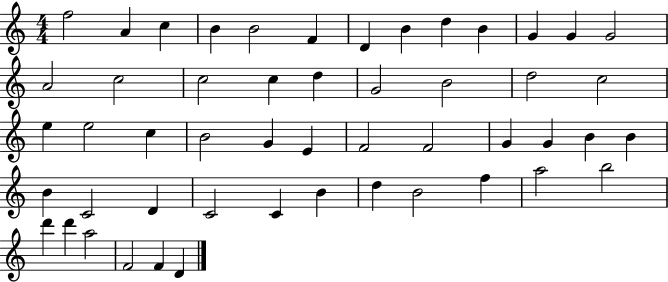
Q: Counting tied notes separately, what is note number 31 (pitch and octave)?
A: G4